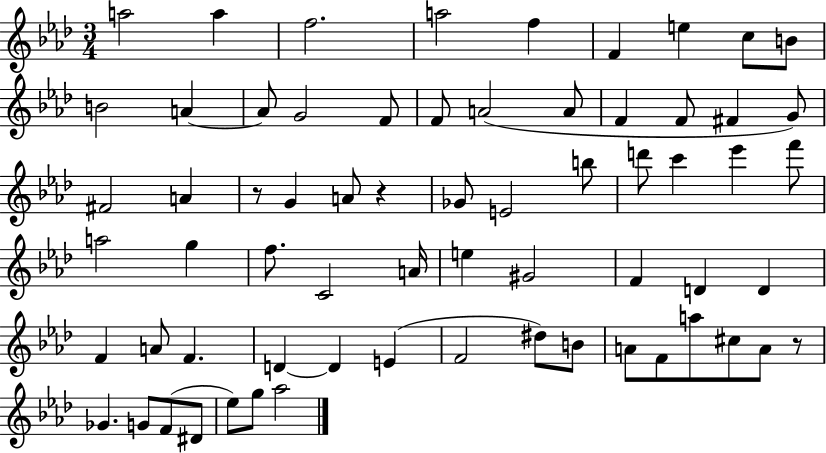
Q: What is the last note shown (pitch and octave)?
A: Ab5